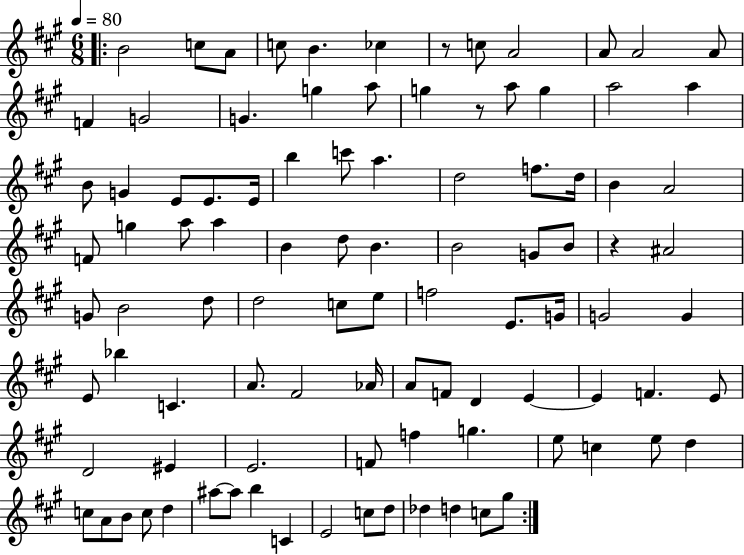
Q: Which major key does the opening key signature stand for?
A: A major